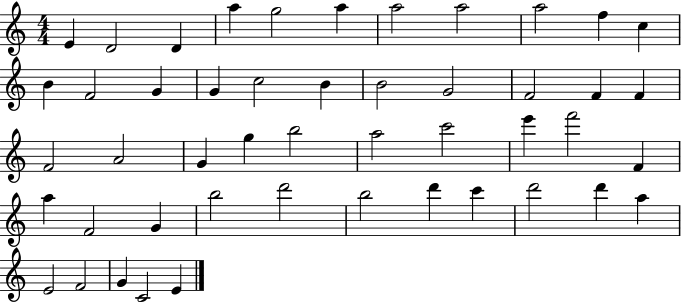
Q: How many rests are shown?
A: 0